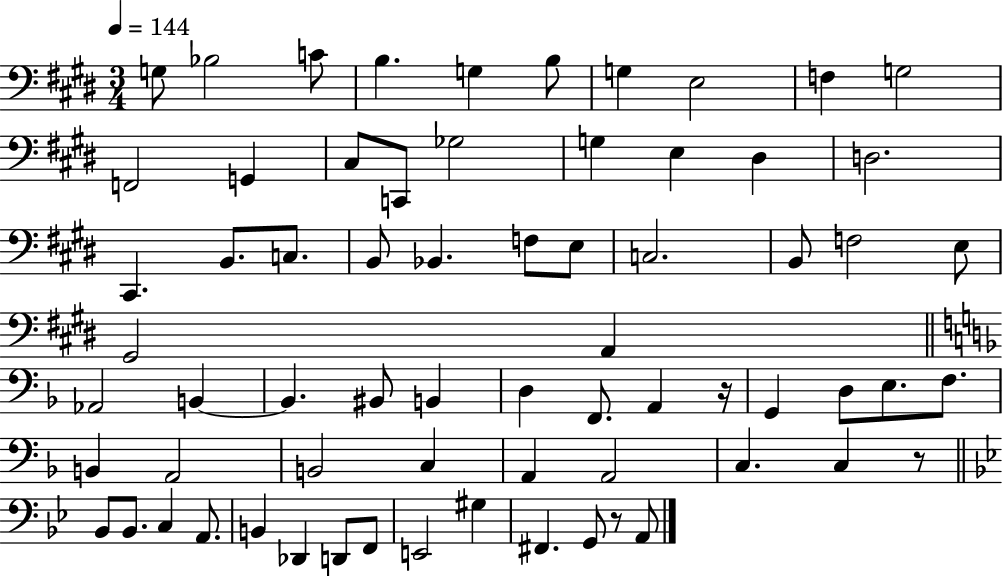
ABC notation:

X:1
T:
M:3/4
L:1/8
Q:1/4=144
K:E clef=bass
=G, _B,4 =C | B,3 =G,2 B, | =G,2 E,4 | =F,2 =G,4 |
=F,,4 =G,,2 | C, =C,, _G,4 | =G,2 E,2 D,2 | =D,6 |
C,,3 B,,3/2 =C,3/2 | B,, _B,,3 =F, E, | =C,6 | B,, =F,4 E, |
G,,4 A,,2 ||
K:F clef=bass
_A,,4 =B,,2- | =B,,3 ^B,, =B,,2 | D,2 F,,3/2 A,,2 z/2 | G,,2 D, E,3/2 F,3/2 |
=B,,2 A,,4 | =B,,4 C,2 | A,,2 A,,4 | C,3 C,2 z ||
K:Bb clef=bass
B,, B,,3/2 C,2 A,,3/2 | =B,,2 _D,,2 =D,, F,, | =E,,4 ^G,2 | ^F,,3 G,, z A,, |]